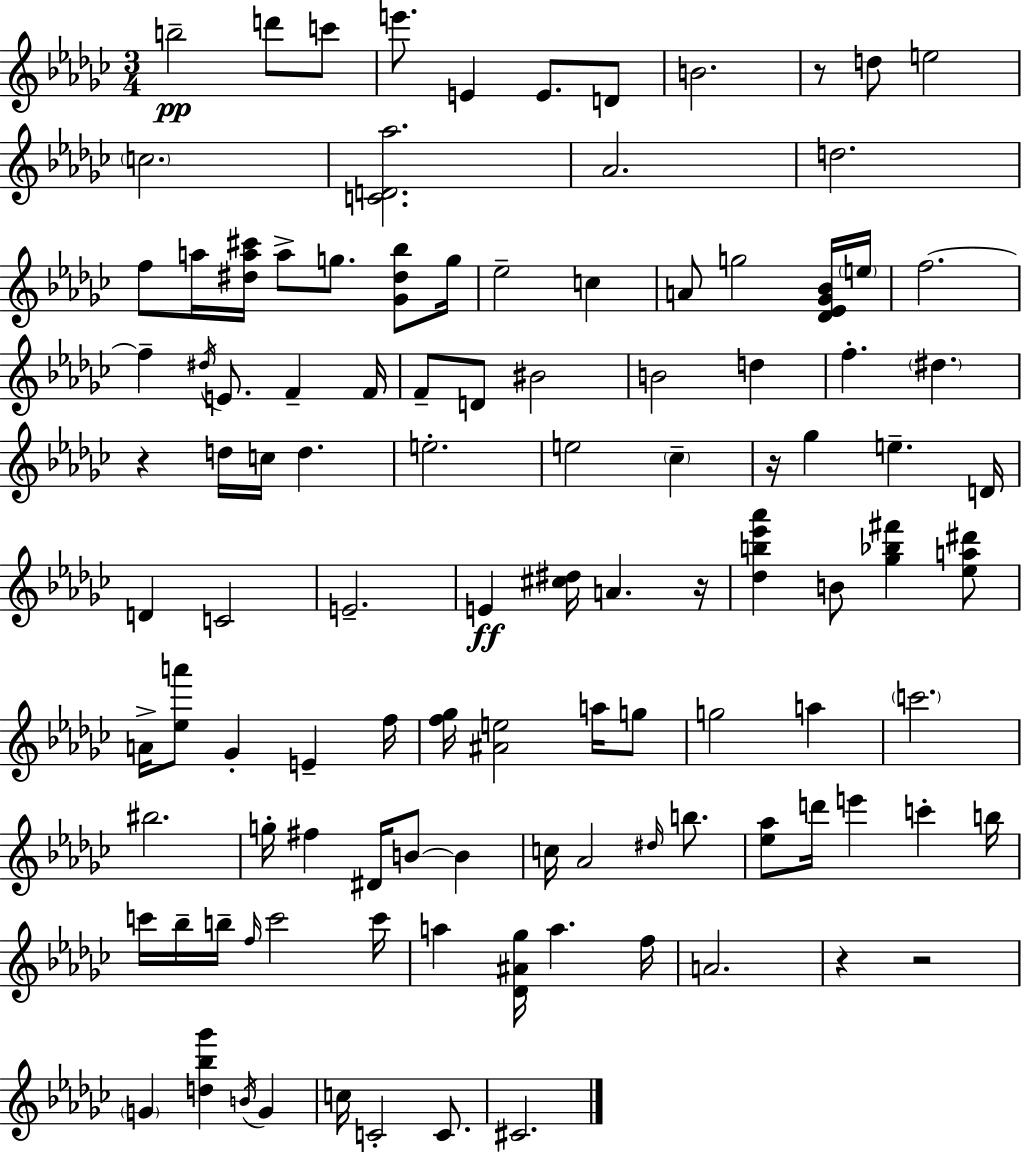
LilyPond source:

{
  \clef treble
  \numericTimeSignature
  \time 3/4
  \key ees \minor
  b''2--\pp d'''8 c'''8 | e'''8. e'4 e'8. d'8 | b'2. | r8 d''8 e''2 | \break \parenthesize c''2. | <c' d' aes''>2. | aes'2. | d''2. | \break f''8 a''16 <dis'' a'' cis'''>16 a''8-> g''8. <ges' dis'' bes''>8 g''16 | ees''2-- c''4 | a'8 g''2 <des' ees' ges' bes'>16 \parenthesize e''16 | f''2.~ | \break f''4-- \acciaccatura { dis''16 } e'8. f'4-- f'16 | f'8-- d'8 bis'2 | b'2 d''4 | f''4.-. \parenthesize dis''4. | \break r4 d''16 c''16 d''4. | e''2.-. | e''2 \parenthesize ces''4-- | r16 ges''4 e''4.-- d'16 | \break d'4 c'2 | e'2.-- | e'4\ff <cis'' dis''>16 a'4. r16 | <des'' b'' ees''' aes'''>4 b'8 <ges'' bes'' fis'''>4 <ees'' a'' dis'''>8 | \break a'16-> <ees'' a'''>8 ges'4-. e'4-- f''16 | <f'' ges''>16 <ais' e''>2 a''16 g''8 | g''2 a''4 | \parenthesize c'''2. | \break bis''2. | g''16-. fis''4 dis'16 b'8~ b'4 | c''16 aes'2 \grace { dis''16 } b''8. | <ees'' aes''>8 d'''16 e'''4 c'''4-. b''16 | \break c'''16 bes''16-- b''16-- \grace { f''16 } c'''2 c'''16 | a''4 <des' ais' ges''>16 a''4. f''16 | a'2. | r4 r2 | \break \parenthesize g'4 <d'' bes'' ges'''>4 \acciaccatura { b'16 } g'4 | c''16 c'2-. c'8. | cis'2. | \bar "|."
}